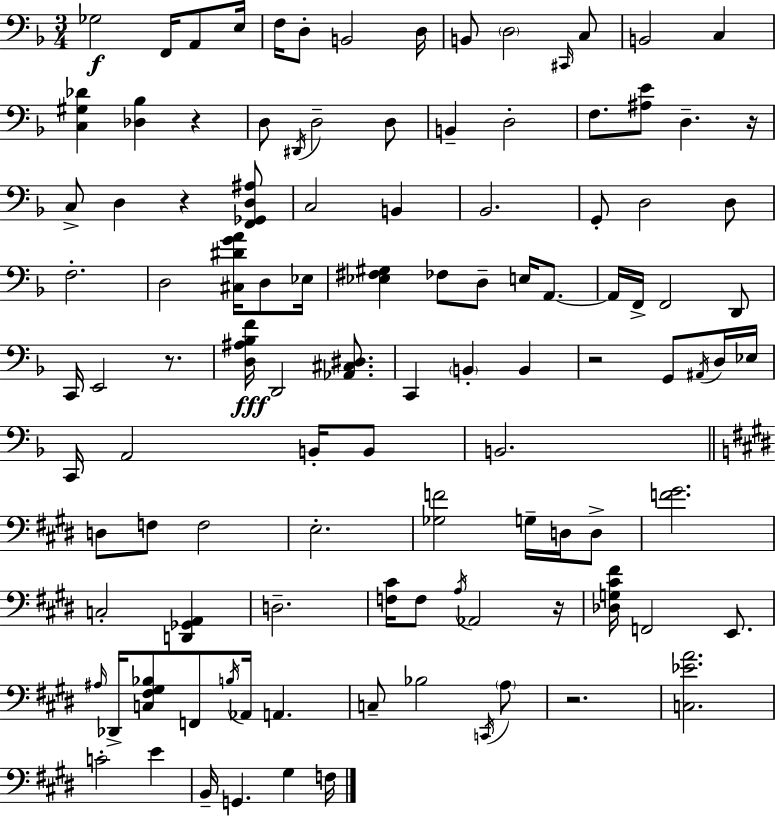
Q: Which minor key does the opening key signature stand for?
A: D minor